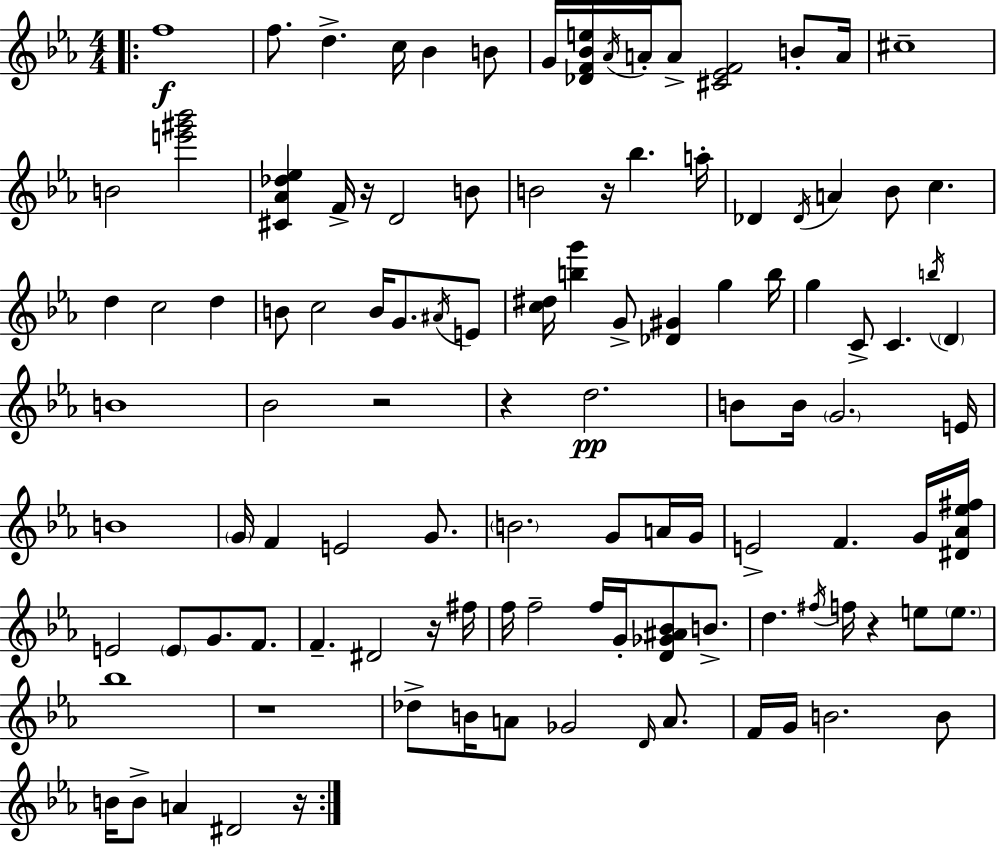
X:1
T:
M:4/4
L:1/8
K:Eb
|: !f!f8 | f3/2 !accent!d3 c/2 B2 =B | G/2 [_DFB=e]/2 {/A/2} .=A/2 !accent!=A [^C_EF]4 .=B =A/2 | !tenuto!^c8 |
=B4 [=e'^g'_b']4 | [^CA_de]2 !accent!F/2 z/2 =D4 =B | =B4 z/2 _b3 .=a/2 | _D2 {/_D/2} =A2 B c3 |
d2 c4 d2 | =B c4 =B/2 G3/2 {/^A/2} =E | [c^d]/2 [=bg']2 !accent!G [_D^G]2 =g2 =b/2 | g2 !accent!C C3 {/=b/2} D2 |
=B8 | B4 z4 | z2 !pp!d6 | =B =B/2 G6 =E/2 |
=B8 | G/2 F2 =E4 G3/2 | =B6 G =A/2 G/2 | !accent!=E4 F3 G/2 [^DA_e^f]/2 |
=E4 =E G3/2 F3/2 | !tenuto!F3 ^D4 z/2 ^f/2 | f/2 !tenuto!f4 f/2 .G/2 [D_G^AB] !accent!=B3/2 | d3 {/^f/2} =f/2 z2 =e =e3/2 |
b8 | z8 | !accent!_d =B/2 =A _G4 {=D/2} =A3/2 | F/2 G/2 =B6 =B |
=B/2 !accent!=B =A2 ^D4 z/2 :|